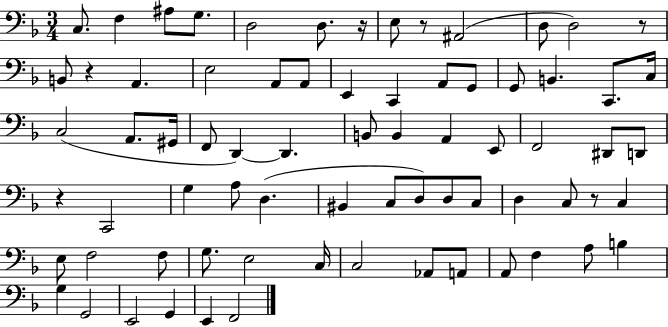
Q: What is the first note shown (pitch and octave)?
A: C3